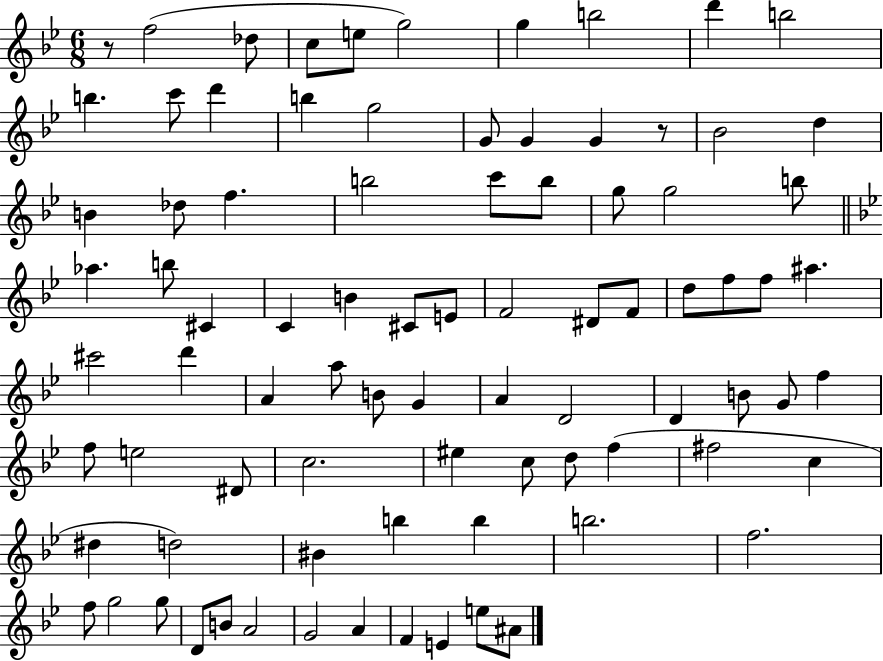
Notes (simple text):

R/e F5/h Db5/e C5/e E5/e G5/h G5/q B5/h D6/q B5/h B5/q. C6/e D6/q B5/q G5/h G4/e G4/q G4/q R/e Bb4/h D5/q B4/q Db5/e F5/q. B5/h C6/e B5/e G5/e G5/h B5/e Ab5/q. B5/e C#4/q C4/q B4/q C#4/e E4/e F4/h D#4/e F4/e D5/e F5/e F5/e A#5/q. C#6/h D6/q A4/q A5/e B4/e G4/q A4/q D4/h D4/q B4/e G4/e F5/q F5/e E5/h D#4/e C5/h. E#5/q C5/e D5/e F5/q F#5/h C5/q D#5/q D5/h B#4/q B5/q B5/q B5/h. F5/h. F5/e G5/h G5/e D4/e B4/e A4/h G4/h A4/q F4/q E4/q E5/e A#4/e